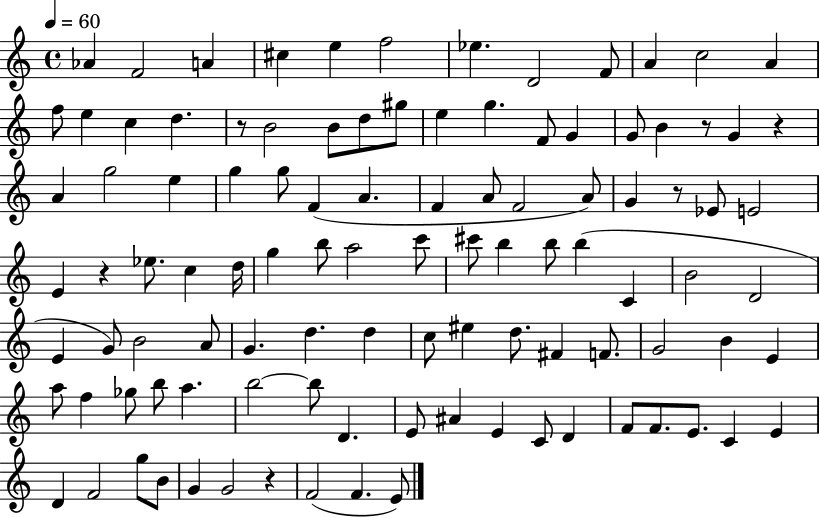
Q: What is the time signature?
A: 4/4